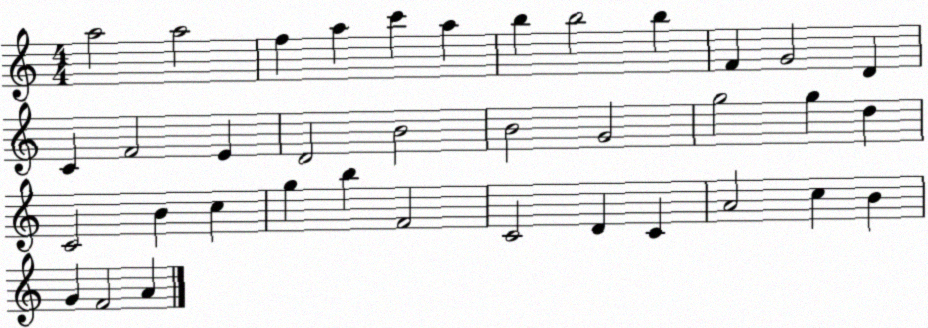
X:1
T:
M:4/4
L:1/8
K:C
a4 a4 | f2 a2 c'2 a2 | b2 b4 b2 | F2 G4 D2 |
C2 F4 E2 | D4 B4 | B4 G4 | g4 g2 d2 |
C4 B2 c2 | g2 b2 F4 | C4 D2 C2 | A4 c2 B2 |
G2 F4 A2 |]